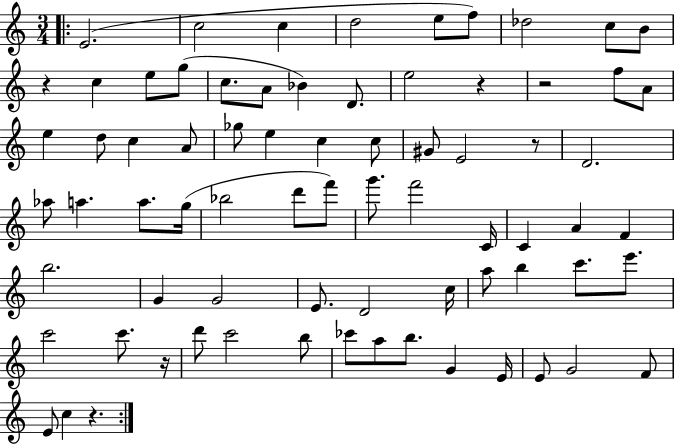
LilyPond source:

{
  \clef treble
  \numericTimeSignature
  \time 3/4
  \key c \major
  \repeat volta 2 { \bar ".|:" e'2.( | c''2 c''4 | d''2 e''8 f''8) | des''2 c''8 b'8 | \break r4 c''4 e''8 g''8( | c''8. a'8 bes'4) d'8. | e''2 r4 | r2 f''8 a'8 | \break e''4 d''8 c''4 a'8 | ges''8 e''4 c''4 c''8 | gis'8 e'2 r8 | d'2. | \break aes''8 a''4. a''8. g''16( | bes''2 d'''8 f'''8) | g'''8. f'''2 c'16 | c'4 a'4 f'4 | \break b''2. | g'4 g'2 | e'8. d'2 c''16 | a''8 b''4 c'''8. e'''8. | \break c'''2 c'''8. r16 | d'''8 c'''2 b''8 | ces'''8 a''8 b''8. g'4 e'16 | e'8 g'2 f'8 | \break e'8 c''4 r4. | }
}